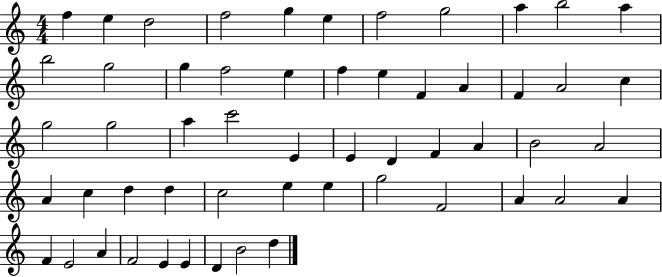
F5/q E5/q D5/h F5/h G5/q E5/q F5/h G5/h A5/q B5/h A5/q B5/h G5/h G5/q F5/h E5/q F5/q E5/q F4/q A4/q F4/q A4/h C5/q G5/h G5/h A5/q C6/h E4/q E4/q D4/q F4/q A4/q B4/h A4/h A4/q C5/q D5/q D5/q C5/h E5/q E5/q G5/h F4/h A4/q A4/h A4/q F4/q E4/h A4/q F4/h E4/q E4/q D4/q B4/h D5/q